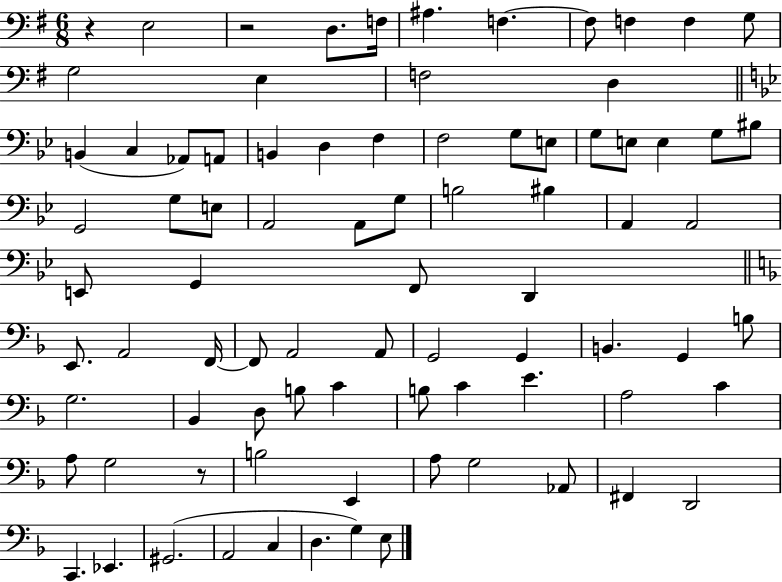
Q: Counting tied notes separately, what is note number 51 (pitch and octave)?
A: B2